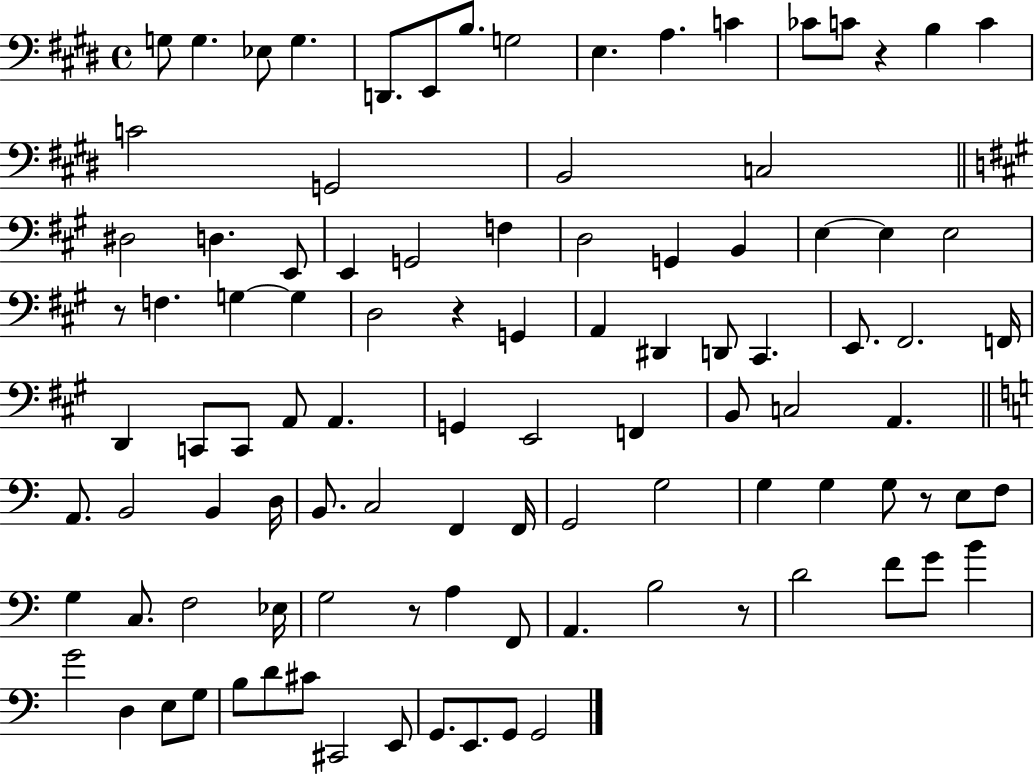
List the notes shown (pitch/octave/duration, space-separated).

G3/e G3/q. Eb3/e G3/q. D2/e. E2/e B3/e. G3/h E3/q. A3/q. C4/q Cb4/e C4/e R/q B3/q C4/q C4/h G2/h B2/h C3/h D#3/h D3/q. E2/e E2/q G2/h F3/q D3/h G2/q B2/q E3/q E3/q E3/h R/e F3/q. G3/q G3/q D3/h R/q G2/q A2/q D#2/q D2/e C#2/q. E2/e. F#2/h. F2/s D2/q C2/e C2/e A2/e A2/q. G2/q E2/h F2/q B2/e C3/h A2/q. A2/e. B2/h B2/q D3/s B2/e. C3/h F2/q F2/s G2/h G3/h G3/q G3/q G3/e R/e E3/e F3/e G3/q C3/e. F3/h Eb3/s G3/h R/e A3/q F2/e A2/q. B3/h R/e D4/h F4/e G4/e B4/q G4/h D3/q E3/e G3/e B3/e D4/e C#4/e C#2/h E2/e G2/e. E2/e. G2/e G2/h